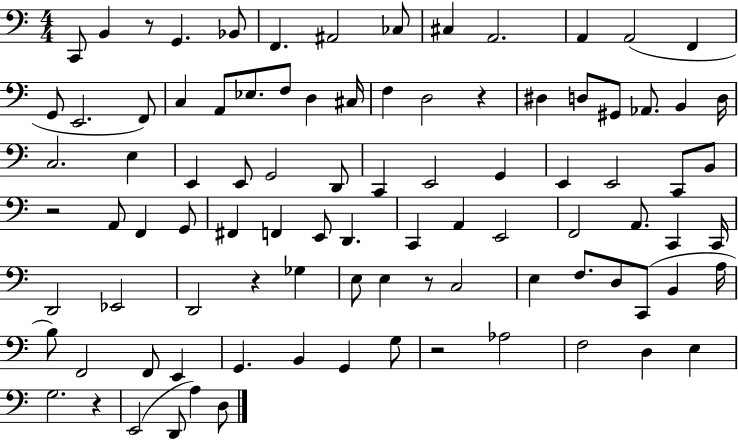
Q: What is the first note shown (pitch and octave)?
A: C2